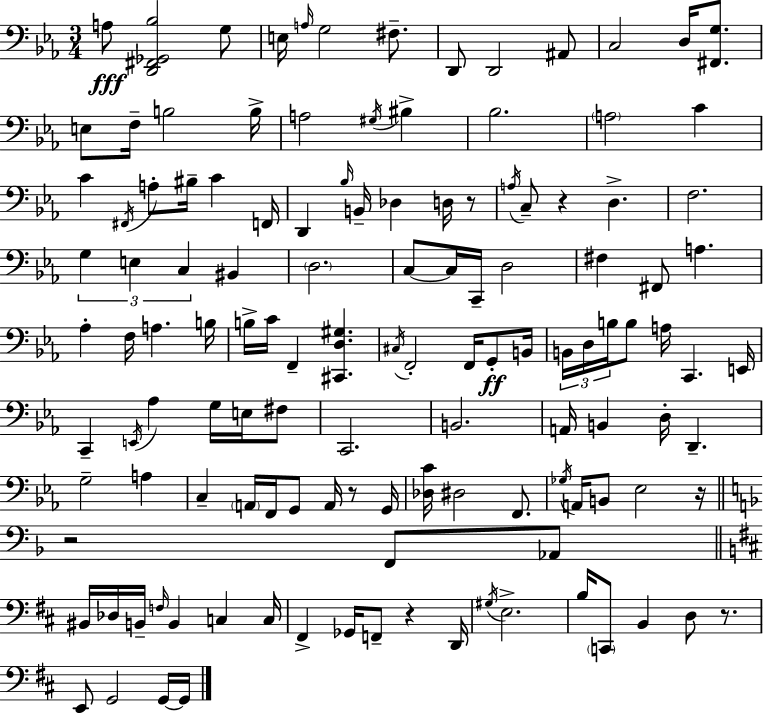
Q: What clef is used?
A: bass